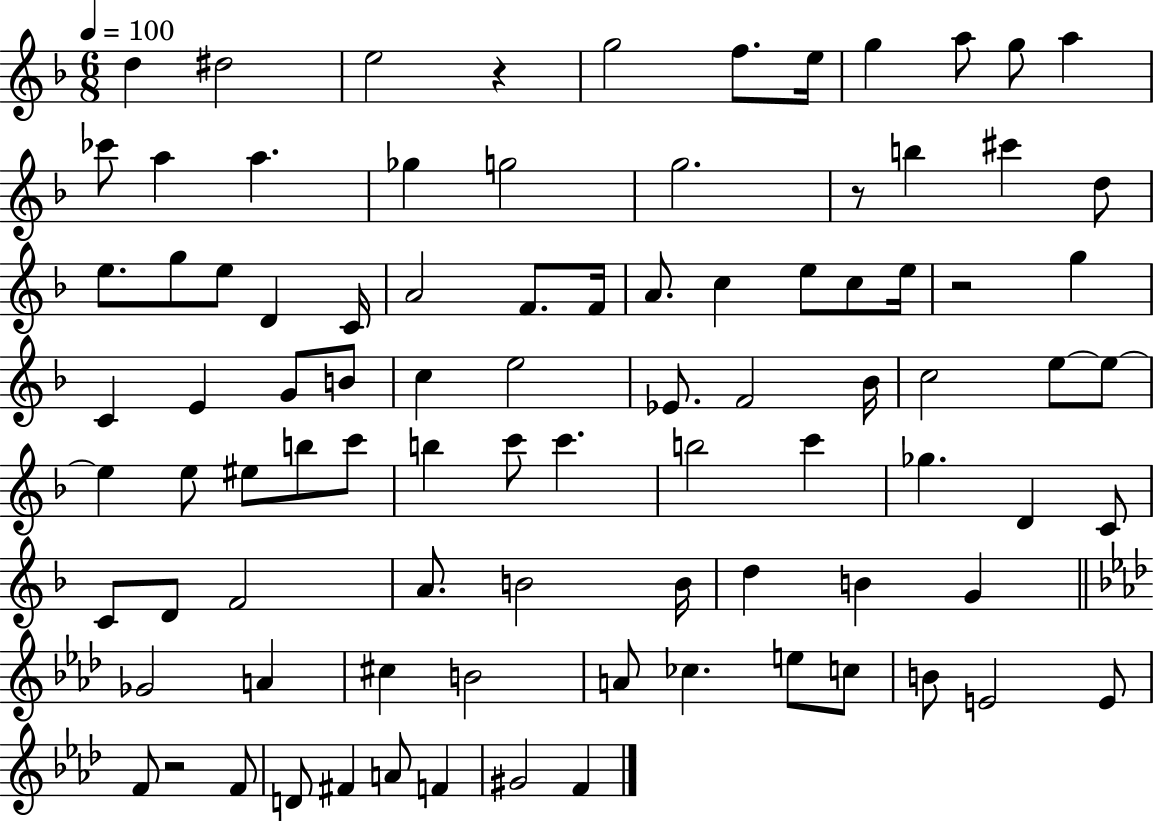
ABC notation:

X:1
T:
M:6/8
L:1/8
Q:1/4=100
K:F
d2 ^d4 | e4 z2 | g4 f3/2 e/2 | g2 a g a2 |
_c' a2 a3 | _g2 =g4 | g6 | z =b2 ^c'2 d |
e3/2 g e D2 C/2 | A4 F3/2 F/2 | A3/2 c2 e c e/2 | z4 g2 |
C2 E2 G =B | c2 e4 | _E3/2 F4 B/2 | c4 e- e- |
e2 e ^e =b c' | =b2 c' c'3 | =b4 c'2 | _g3 D2 C |
C D F4 | A3/2 =B4 =B/2 | d2 =B2 G2 ||
K:Fm
_G4 =A2 | ^c2 =B4 | =A _c3 =e =c | =B =E4 =E |
F z4 F | =D ^F2 =A =F2 | ^G4 F2 |]